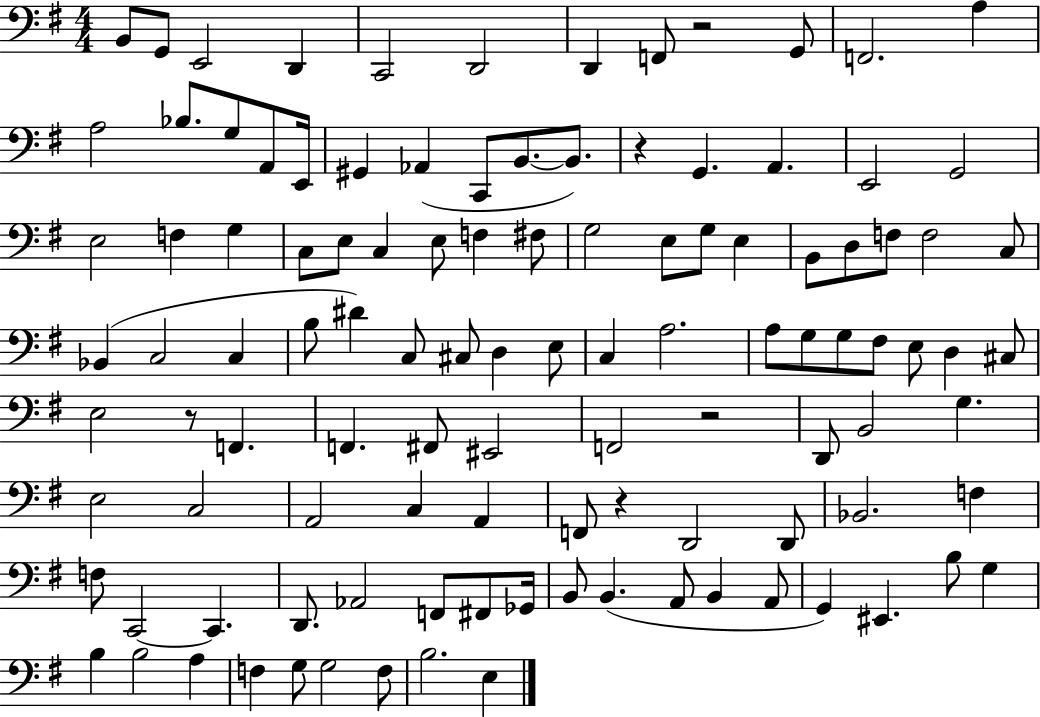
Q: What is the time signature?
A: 4/4